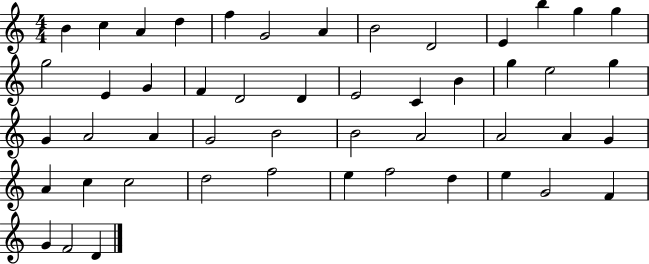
B4/q C5/q A4/q D5/q F5/q G4/h A4/q B4/h D4/h E4/q B5/q G5/q G5/q G5/h E4/q G4/q F4/q D4/h D4/q E4/h C4/q B4/q G5/q E5/h G5/q G4/q A4/h A4/q G4/h B4/h B4/h A4/h A4/h A4/q G4/q A4/q C5/q C5/h D5/h F5/h E5/q F5/h D5/q E5/q G4/h F4/q G4/q F4/h D4/q